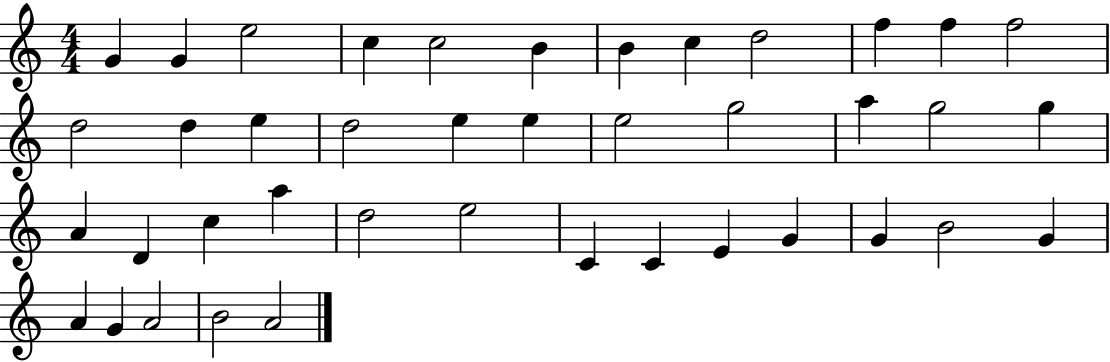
{
  \clef treble
  \numericTimeSignature
  \time 4/4
  \key c \major
  g'4 g'4 e''2 | c''4 c''2 b'4 | b'4 c''4 d''2 | f''4 f''4 f''2 | \break d''2 d''4 e''4 | d''2 e''4 e''4 | e''2 g''2 | a''4 g''2 g''4 | \break a'4 d'4 c''4 a''4 | d''2 e''2 | c'4 c'4 e'4 g'4 | g'4 b'2 g'4 | \break a'4 g'4 a'2 | b'2 a'2 | \bar "|."
}